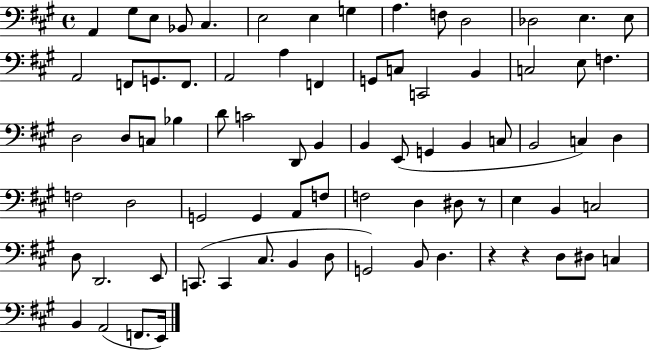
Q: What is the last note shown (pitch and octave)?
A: E2